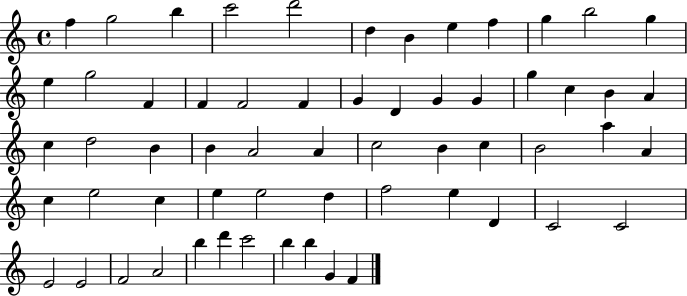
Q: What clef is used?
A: treble